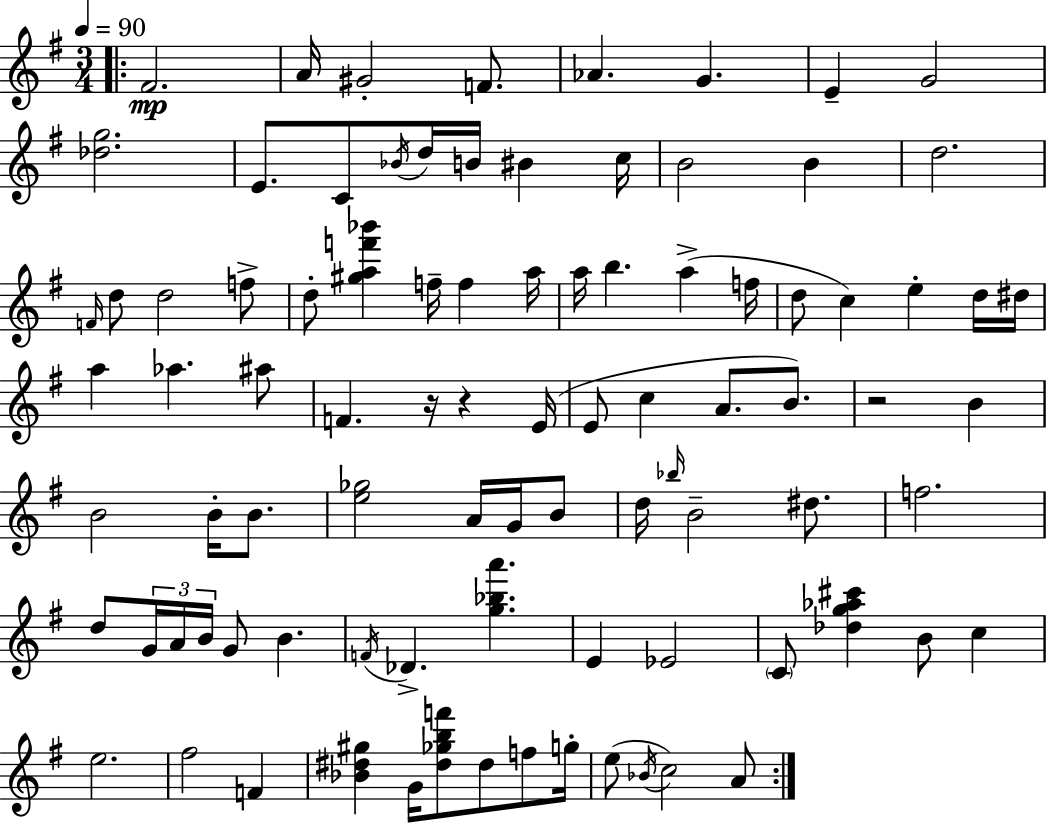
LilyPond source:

{
  \clef treble
  \numericTimeSignature
  \time 3/4
  \key e \minor
  \tempo 4 = 90
  \repeat volta 2 { \bar ".|:" fis'2.\mp | a'16 gis'2-. f'8. | aes'4. g'4. | e'4-- g'2 | \break <des'' g''>2. | e'8. c'8 \acciaccatura { bes'16 } d''16 b'16 bis'4 c''16 | b'2 b'4 | d''2. | \break \grace { f'16 } d''8 d''2 f''8-> | d''8-. <gis'' a'' f''' bes'''>4 f''16-- f''4 a''16 | a''16 b''4. a''4->( f''16 | d''8 c''4) e''4-. d''16 dis''16 | \break a''4 aes''4. ais''8 | f'4. r16 r4 e'16( | e'8 c''4 a'8. b'8.) | r2 b'4 | \break b'2 b'16-. b'8. | <e'' ges''>2 a'16 g'16 b'8 | d''16 \grace { bes''16 } b'2-- dis''8. | f''2. | \break d''8 \tuplet 3/2 { g'16 a'16 b'16 } g'8 b'4. | \acciaccatura { f'16 } des'4.-> <g'' bes'' a'''>4. | e'4 ees'2 | \parenthesize c'8 <des'' g'' aes'' cis'''>4 b'8 c''4 | \break e''2. | fis''2 f'4 | <bes' dis'' gis''>4 g'16 <dis'' ges'' b'' f'''>8 dis''8 f''8 g''16-. | e''8( \acciaccatura { bes'16 } c''2) a'8 | \break }
}